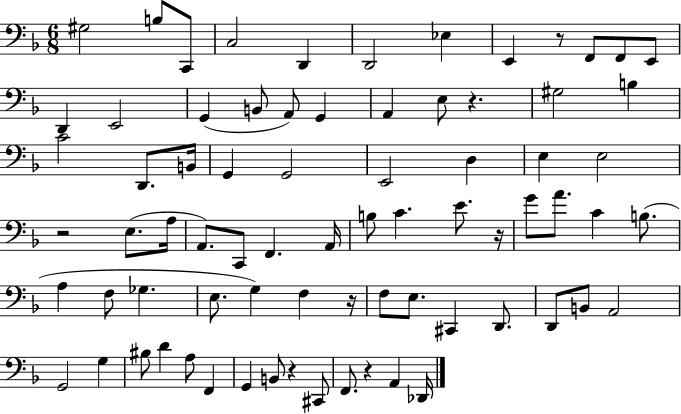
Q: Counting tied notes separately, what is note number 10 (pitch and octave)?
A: F2